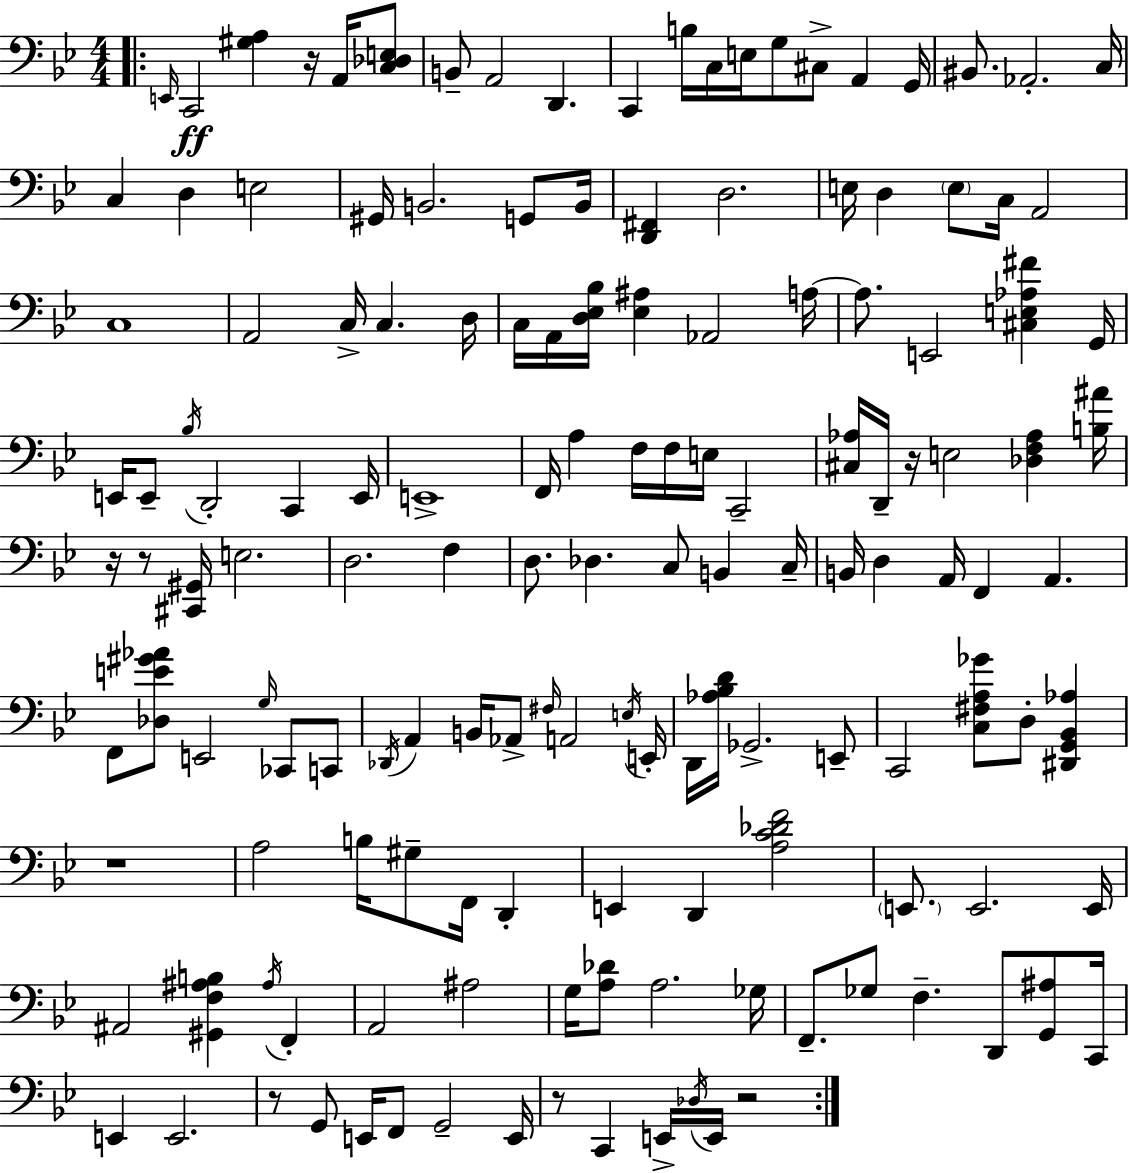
X:1
T:
M:4/4
L:1/8
K:Bb clef=bass
|: {=E,,/2} !ff!C,,4 [^G,A,]2 z/2 A,,/2 [C,_D,=E,] | !tenuto!=B,, A,,4 D,,3 | C,,2 =B,/2 C,/2 =E,/2 G, !accent!^C, A,,2 G,,/2 | ^B,,3/2 ._A,,6 C,/2 |
C,2 D,2 =E,4 | ^G,,/2 =B,,6 =G,, =B,,/2 | [D,,^F,,]2 D,6 | =E,/2 D,2 =E, C,/2 A,,4 |
C,8 | A,,4 !accent!C,/2 C,3 D,/2 | C,/2 A,,/2 [D,E,B,]/2 [E,^A,]2 _A,,4 =A,/2- | A,3/2 =E,,4 [^C,=E,_A,^F]2 G,,/2 |
=E,,/2 !tenuto!=E,, {/B,/2} .D,,4 C,,2 =E,,/2 | !accent!=E,,8 | F,,/2 A,2 F,/2 F,/2 =E,/2 !tenuto!C,,4 | [^C,_A,]/2 !tenuto!D,,/2 z/2 =E,4 [_D,F,_A,]2 [=B,^A]/2 |
z/2 z [^C,,^G,,]/2 =E,6 | D,6 F,2 | D,3/2 _D,3 C, =B,,2 !tenuto!C,/2 | =B,,/2 D,2 A,,/2 F,,2 A,,3 |
F,, [_D,=E^G_A] =E,,4 {=G,/2} _C,, =C,, | {/_D,,/2} A,,2 =B,,/2 !accent!_A,, {^F,/2} =A,,4 {/=E,/2} .=E,,/2 | D,,/2 [_A,B,D]/2 !accent!_G,,6 !tenuto!=E,, | C,,4 [C,^F,A,_G] .D, [^D,,=G,,B,,_A,]2 |
z8 | A,4 =B,/2 !tenuto!^G, F,,/2 .D,,2 | =E,,2 D,,2 [A,C_DF]4 | =E,,3/2 =E,,6 =E,,/2 |
^A,,4 [^G,,F,^A,=B,]2 {/^A,/2} .F,,2 | A,,4 ^A,4 | G,/2 [A,_D] A,6 _G,/2 | !tenuto!F,,3/2 _G, !tenuto!F,3 D,, [=G,,^A,] C,,/2 |
=E,,2 =E,,6 | z G,, =E,,/2 F,, !tenuto!G,,4 =E,,/2 | z C,,2 !accent!=E,,/2 {/_D,/2} =E,,/2 z4 :|